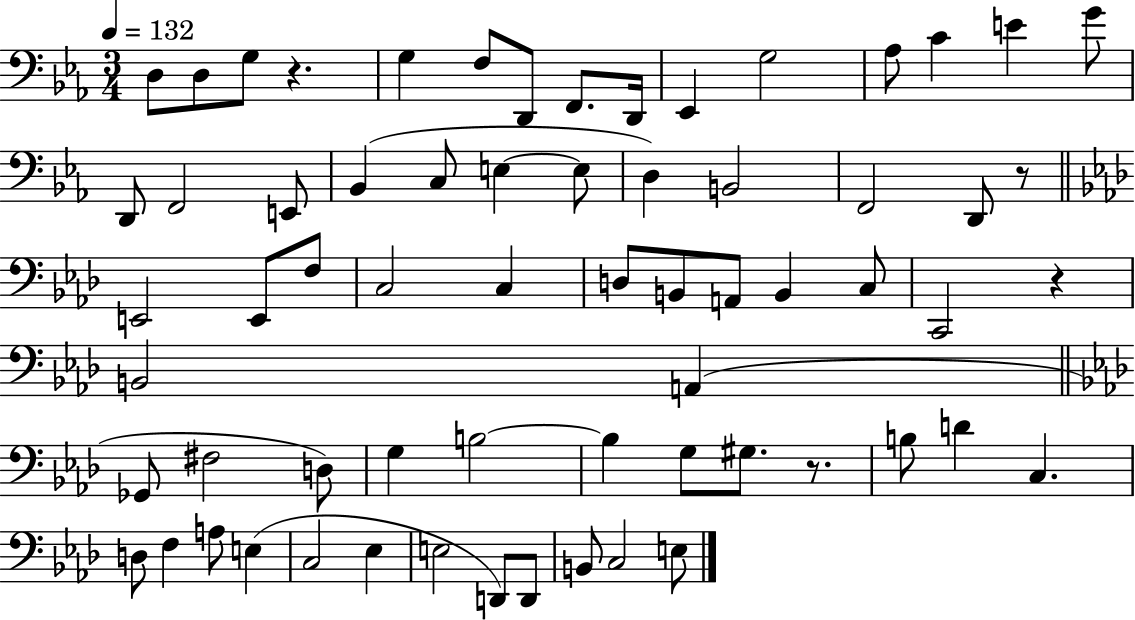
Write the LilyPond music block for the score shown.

{
  \clef bass
  \numericTimeSignature
  \time 3/4
  \key ees \major
  \tempo 4 = 132
  d8 d8 g8 r4. | g4 f8 d,8 f,8. d,16 | ees,4 g2 | aes8 c'4 e'4 g'8 | \break d,8 f,2 e,8 | bes,4( c8 e4~ e8 | d4) b,2 | f,2 d,8 r8 | \break \bar "||" \break \key aes \major e,2 e,8 f8 | c2 c4 | d8 b,8 a,8 b,4 c8 | c,2 r4 | \break b,2 a,4( | \bar "||" \break \key aes \major ges,8 fis2 d8) | g4 b2~ | b4 g8 gis8. r8. | b8 d'4 c4. | \break d8 f4 a8 e4( | c2 ees4 | e2 d,8) d,8 | b,8 c2 e8 | \break \bar "|."
}